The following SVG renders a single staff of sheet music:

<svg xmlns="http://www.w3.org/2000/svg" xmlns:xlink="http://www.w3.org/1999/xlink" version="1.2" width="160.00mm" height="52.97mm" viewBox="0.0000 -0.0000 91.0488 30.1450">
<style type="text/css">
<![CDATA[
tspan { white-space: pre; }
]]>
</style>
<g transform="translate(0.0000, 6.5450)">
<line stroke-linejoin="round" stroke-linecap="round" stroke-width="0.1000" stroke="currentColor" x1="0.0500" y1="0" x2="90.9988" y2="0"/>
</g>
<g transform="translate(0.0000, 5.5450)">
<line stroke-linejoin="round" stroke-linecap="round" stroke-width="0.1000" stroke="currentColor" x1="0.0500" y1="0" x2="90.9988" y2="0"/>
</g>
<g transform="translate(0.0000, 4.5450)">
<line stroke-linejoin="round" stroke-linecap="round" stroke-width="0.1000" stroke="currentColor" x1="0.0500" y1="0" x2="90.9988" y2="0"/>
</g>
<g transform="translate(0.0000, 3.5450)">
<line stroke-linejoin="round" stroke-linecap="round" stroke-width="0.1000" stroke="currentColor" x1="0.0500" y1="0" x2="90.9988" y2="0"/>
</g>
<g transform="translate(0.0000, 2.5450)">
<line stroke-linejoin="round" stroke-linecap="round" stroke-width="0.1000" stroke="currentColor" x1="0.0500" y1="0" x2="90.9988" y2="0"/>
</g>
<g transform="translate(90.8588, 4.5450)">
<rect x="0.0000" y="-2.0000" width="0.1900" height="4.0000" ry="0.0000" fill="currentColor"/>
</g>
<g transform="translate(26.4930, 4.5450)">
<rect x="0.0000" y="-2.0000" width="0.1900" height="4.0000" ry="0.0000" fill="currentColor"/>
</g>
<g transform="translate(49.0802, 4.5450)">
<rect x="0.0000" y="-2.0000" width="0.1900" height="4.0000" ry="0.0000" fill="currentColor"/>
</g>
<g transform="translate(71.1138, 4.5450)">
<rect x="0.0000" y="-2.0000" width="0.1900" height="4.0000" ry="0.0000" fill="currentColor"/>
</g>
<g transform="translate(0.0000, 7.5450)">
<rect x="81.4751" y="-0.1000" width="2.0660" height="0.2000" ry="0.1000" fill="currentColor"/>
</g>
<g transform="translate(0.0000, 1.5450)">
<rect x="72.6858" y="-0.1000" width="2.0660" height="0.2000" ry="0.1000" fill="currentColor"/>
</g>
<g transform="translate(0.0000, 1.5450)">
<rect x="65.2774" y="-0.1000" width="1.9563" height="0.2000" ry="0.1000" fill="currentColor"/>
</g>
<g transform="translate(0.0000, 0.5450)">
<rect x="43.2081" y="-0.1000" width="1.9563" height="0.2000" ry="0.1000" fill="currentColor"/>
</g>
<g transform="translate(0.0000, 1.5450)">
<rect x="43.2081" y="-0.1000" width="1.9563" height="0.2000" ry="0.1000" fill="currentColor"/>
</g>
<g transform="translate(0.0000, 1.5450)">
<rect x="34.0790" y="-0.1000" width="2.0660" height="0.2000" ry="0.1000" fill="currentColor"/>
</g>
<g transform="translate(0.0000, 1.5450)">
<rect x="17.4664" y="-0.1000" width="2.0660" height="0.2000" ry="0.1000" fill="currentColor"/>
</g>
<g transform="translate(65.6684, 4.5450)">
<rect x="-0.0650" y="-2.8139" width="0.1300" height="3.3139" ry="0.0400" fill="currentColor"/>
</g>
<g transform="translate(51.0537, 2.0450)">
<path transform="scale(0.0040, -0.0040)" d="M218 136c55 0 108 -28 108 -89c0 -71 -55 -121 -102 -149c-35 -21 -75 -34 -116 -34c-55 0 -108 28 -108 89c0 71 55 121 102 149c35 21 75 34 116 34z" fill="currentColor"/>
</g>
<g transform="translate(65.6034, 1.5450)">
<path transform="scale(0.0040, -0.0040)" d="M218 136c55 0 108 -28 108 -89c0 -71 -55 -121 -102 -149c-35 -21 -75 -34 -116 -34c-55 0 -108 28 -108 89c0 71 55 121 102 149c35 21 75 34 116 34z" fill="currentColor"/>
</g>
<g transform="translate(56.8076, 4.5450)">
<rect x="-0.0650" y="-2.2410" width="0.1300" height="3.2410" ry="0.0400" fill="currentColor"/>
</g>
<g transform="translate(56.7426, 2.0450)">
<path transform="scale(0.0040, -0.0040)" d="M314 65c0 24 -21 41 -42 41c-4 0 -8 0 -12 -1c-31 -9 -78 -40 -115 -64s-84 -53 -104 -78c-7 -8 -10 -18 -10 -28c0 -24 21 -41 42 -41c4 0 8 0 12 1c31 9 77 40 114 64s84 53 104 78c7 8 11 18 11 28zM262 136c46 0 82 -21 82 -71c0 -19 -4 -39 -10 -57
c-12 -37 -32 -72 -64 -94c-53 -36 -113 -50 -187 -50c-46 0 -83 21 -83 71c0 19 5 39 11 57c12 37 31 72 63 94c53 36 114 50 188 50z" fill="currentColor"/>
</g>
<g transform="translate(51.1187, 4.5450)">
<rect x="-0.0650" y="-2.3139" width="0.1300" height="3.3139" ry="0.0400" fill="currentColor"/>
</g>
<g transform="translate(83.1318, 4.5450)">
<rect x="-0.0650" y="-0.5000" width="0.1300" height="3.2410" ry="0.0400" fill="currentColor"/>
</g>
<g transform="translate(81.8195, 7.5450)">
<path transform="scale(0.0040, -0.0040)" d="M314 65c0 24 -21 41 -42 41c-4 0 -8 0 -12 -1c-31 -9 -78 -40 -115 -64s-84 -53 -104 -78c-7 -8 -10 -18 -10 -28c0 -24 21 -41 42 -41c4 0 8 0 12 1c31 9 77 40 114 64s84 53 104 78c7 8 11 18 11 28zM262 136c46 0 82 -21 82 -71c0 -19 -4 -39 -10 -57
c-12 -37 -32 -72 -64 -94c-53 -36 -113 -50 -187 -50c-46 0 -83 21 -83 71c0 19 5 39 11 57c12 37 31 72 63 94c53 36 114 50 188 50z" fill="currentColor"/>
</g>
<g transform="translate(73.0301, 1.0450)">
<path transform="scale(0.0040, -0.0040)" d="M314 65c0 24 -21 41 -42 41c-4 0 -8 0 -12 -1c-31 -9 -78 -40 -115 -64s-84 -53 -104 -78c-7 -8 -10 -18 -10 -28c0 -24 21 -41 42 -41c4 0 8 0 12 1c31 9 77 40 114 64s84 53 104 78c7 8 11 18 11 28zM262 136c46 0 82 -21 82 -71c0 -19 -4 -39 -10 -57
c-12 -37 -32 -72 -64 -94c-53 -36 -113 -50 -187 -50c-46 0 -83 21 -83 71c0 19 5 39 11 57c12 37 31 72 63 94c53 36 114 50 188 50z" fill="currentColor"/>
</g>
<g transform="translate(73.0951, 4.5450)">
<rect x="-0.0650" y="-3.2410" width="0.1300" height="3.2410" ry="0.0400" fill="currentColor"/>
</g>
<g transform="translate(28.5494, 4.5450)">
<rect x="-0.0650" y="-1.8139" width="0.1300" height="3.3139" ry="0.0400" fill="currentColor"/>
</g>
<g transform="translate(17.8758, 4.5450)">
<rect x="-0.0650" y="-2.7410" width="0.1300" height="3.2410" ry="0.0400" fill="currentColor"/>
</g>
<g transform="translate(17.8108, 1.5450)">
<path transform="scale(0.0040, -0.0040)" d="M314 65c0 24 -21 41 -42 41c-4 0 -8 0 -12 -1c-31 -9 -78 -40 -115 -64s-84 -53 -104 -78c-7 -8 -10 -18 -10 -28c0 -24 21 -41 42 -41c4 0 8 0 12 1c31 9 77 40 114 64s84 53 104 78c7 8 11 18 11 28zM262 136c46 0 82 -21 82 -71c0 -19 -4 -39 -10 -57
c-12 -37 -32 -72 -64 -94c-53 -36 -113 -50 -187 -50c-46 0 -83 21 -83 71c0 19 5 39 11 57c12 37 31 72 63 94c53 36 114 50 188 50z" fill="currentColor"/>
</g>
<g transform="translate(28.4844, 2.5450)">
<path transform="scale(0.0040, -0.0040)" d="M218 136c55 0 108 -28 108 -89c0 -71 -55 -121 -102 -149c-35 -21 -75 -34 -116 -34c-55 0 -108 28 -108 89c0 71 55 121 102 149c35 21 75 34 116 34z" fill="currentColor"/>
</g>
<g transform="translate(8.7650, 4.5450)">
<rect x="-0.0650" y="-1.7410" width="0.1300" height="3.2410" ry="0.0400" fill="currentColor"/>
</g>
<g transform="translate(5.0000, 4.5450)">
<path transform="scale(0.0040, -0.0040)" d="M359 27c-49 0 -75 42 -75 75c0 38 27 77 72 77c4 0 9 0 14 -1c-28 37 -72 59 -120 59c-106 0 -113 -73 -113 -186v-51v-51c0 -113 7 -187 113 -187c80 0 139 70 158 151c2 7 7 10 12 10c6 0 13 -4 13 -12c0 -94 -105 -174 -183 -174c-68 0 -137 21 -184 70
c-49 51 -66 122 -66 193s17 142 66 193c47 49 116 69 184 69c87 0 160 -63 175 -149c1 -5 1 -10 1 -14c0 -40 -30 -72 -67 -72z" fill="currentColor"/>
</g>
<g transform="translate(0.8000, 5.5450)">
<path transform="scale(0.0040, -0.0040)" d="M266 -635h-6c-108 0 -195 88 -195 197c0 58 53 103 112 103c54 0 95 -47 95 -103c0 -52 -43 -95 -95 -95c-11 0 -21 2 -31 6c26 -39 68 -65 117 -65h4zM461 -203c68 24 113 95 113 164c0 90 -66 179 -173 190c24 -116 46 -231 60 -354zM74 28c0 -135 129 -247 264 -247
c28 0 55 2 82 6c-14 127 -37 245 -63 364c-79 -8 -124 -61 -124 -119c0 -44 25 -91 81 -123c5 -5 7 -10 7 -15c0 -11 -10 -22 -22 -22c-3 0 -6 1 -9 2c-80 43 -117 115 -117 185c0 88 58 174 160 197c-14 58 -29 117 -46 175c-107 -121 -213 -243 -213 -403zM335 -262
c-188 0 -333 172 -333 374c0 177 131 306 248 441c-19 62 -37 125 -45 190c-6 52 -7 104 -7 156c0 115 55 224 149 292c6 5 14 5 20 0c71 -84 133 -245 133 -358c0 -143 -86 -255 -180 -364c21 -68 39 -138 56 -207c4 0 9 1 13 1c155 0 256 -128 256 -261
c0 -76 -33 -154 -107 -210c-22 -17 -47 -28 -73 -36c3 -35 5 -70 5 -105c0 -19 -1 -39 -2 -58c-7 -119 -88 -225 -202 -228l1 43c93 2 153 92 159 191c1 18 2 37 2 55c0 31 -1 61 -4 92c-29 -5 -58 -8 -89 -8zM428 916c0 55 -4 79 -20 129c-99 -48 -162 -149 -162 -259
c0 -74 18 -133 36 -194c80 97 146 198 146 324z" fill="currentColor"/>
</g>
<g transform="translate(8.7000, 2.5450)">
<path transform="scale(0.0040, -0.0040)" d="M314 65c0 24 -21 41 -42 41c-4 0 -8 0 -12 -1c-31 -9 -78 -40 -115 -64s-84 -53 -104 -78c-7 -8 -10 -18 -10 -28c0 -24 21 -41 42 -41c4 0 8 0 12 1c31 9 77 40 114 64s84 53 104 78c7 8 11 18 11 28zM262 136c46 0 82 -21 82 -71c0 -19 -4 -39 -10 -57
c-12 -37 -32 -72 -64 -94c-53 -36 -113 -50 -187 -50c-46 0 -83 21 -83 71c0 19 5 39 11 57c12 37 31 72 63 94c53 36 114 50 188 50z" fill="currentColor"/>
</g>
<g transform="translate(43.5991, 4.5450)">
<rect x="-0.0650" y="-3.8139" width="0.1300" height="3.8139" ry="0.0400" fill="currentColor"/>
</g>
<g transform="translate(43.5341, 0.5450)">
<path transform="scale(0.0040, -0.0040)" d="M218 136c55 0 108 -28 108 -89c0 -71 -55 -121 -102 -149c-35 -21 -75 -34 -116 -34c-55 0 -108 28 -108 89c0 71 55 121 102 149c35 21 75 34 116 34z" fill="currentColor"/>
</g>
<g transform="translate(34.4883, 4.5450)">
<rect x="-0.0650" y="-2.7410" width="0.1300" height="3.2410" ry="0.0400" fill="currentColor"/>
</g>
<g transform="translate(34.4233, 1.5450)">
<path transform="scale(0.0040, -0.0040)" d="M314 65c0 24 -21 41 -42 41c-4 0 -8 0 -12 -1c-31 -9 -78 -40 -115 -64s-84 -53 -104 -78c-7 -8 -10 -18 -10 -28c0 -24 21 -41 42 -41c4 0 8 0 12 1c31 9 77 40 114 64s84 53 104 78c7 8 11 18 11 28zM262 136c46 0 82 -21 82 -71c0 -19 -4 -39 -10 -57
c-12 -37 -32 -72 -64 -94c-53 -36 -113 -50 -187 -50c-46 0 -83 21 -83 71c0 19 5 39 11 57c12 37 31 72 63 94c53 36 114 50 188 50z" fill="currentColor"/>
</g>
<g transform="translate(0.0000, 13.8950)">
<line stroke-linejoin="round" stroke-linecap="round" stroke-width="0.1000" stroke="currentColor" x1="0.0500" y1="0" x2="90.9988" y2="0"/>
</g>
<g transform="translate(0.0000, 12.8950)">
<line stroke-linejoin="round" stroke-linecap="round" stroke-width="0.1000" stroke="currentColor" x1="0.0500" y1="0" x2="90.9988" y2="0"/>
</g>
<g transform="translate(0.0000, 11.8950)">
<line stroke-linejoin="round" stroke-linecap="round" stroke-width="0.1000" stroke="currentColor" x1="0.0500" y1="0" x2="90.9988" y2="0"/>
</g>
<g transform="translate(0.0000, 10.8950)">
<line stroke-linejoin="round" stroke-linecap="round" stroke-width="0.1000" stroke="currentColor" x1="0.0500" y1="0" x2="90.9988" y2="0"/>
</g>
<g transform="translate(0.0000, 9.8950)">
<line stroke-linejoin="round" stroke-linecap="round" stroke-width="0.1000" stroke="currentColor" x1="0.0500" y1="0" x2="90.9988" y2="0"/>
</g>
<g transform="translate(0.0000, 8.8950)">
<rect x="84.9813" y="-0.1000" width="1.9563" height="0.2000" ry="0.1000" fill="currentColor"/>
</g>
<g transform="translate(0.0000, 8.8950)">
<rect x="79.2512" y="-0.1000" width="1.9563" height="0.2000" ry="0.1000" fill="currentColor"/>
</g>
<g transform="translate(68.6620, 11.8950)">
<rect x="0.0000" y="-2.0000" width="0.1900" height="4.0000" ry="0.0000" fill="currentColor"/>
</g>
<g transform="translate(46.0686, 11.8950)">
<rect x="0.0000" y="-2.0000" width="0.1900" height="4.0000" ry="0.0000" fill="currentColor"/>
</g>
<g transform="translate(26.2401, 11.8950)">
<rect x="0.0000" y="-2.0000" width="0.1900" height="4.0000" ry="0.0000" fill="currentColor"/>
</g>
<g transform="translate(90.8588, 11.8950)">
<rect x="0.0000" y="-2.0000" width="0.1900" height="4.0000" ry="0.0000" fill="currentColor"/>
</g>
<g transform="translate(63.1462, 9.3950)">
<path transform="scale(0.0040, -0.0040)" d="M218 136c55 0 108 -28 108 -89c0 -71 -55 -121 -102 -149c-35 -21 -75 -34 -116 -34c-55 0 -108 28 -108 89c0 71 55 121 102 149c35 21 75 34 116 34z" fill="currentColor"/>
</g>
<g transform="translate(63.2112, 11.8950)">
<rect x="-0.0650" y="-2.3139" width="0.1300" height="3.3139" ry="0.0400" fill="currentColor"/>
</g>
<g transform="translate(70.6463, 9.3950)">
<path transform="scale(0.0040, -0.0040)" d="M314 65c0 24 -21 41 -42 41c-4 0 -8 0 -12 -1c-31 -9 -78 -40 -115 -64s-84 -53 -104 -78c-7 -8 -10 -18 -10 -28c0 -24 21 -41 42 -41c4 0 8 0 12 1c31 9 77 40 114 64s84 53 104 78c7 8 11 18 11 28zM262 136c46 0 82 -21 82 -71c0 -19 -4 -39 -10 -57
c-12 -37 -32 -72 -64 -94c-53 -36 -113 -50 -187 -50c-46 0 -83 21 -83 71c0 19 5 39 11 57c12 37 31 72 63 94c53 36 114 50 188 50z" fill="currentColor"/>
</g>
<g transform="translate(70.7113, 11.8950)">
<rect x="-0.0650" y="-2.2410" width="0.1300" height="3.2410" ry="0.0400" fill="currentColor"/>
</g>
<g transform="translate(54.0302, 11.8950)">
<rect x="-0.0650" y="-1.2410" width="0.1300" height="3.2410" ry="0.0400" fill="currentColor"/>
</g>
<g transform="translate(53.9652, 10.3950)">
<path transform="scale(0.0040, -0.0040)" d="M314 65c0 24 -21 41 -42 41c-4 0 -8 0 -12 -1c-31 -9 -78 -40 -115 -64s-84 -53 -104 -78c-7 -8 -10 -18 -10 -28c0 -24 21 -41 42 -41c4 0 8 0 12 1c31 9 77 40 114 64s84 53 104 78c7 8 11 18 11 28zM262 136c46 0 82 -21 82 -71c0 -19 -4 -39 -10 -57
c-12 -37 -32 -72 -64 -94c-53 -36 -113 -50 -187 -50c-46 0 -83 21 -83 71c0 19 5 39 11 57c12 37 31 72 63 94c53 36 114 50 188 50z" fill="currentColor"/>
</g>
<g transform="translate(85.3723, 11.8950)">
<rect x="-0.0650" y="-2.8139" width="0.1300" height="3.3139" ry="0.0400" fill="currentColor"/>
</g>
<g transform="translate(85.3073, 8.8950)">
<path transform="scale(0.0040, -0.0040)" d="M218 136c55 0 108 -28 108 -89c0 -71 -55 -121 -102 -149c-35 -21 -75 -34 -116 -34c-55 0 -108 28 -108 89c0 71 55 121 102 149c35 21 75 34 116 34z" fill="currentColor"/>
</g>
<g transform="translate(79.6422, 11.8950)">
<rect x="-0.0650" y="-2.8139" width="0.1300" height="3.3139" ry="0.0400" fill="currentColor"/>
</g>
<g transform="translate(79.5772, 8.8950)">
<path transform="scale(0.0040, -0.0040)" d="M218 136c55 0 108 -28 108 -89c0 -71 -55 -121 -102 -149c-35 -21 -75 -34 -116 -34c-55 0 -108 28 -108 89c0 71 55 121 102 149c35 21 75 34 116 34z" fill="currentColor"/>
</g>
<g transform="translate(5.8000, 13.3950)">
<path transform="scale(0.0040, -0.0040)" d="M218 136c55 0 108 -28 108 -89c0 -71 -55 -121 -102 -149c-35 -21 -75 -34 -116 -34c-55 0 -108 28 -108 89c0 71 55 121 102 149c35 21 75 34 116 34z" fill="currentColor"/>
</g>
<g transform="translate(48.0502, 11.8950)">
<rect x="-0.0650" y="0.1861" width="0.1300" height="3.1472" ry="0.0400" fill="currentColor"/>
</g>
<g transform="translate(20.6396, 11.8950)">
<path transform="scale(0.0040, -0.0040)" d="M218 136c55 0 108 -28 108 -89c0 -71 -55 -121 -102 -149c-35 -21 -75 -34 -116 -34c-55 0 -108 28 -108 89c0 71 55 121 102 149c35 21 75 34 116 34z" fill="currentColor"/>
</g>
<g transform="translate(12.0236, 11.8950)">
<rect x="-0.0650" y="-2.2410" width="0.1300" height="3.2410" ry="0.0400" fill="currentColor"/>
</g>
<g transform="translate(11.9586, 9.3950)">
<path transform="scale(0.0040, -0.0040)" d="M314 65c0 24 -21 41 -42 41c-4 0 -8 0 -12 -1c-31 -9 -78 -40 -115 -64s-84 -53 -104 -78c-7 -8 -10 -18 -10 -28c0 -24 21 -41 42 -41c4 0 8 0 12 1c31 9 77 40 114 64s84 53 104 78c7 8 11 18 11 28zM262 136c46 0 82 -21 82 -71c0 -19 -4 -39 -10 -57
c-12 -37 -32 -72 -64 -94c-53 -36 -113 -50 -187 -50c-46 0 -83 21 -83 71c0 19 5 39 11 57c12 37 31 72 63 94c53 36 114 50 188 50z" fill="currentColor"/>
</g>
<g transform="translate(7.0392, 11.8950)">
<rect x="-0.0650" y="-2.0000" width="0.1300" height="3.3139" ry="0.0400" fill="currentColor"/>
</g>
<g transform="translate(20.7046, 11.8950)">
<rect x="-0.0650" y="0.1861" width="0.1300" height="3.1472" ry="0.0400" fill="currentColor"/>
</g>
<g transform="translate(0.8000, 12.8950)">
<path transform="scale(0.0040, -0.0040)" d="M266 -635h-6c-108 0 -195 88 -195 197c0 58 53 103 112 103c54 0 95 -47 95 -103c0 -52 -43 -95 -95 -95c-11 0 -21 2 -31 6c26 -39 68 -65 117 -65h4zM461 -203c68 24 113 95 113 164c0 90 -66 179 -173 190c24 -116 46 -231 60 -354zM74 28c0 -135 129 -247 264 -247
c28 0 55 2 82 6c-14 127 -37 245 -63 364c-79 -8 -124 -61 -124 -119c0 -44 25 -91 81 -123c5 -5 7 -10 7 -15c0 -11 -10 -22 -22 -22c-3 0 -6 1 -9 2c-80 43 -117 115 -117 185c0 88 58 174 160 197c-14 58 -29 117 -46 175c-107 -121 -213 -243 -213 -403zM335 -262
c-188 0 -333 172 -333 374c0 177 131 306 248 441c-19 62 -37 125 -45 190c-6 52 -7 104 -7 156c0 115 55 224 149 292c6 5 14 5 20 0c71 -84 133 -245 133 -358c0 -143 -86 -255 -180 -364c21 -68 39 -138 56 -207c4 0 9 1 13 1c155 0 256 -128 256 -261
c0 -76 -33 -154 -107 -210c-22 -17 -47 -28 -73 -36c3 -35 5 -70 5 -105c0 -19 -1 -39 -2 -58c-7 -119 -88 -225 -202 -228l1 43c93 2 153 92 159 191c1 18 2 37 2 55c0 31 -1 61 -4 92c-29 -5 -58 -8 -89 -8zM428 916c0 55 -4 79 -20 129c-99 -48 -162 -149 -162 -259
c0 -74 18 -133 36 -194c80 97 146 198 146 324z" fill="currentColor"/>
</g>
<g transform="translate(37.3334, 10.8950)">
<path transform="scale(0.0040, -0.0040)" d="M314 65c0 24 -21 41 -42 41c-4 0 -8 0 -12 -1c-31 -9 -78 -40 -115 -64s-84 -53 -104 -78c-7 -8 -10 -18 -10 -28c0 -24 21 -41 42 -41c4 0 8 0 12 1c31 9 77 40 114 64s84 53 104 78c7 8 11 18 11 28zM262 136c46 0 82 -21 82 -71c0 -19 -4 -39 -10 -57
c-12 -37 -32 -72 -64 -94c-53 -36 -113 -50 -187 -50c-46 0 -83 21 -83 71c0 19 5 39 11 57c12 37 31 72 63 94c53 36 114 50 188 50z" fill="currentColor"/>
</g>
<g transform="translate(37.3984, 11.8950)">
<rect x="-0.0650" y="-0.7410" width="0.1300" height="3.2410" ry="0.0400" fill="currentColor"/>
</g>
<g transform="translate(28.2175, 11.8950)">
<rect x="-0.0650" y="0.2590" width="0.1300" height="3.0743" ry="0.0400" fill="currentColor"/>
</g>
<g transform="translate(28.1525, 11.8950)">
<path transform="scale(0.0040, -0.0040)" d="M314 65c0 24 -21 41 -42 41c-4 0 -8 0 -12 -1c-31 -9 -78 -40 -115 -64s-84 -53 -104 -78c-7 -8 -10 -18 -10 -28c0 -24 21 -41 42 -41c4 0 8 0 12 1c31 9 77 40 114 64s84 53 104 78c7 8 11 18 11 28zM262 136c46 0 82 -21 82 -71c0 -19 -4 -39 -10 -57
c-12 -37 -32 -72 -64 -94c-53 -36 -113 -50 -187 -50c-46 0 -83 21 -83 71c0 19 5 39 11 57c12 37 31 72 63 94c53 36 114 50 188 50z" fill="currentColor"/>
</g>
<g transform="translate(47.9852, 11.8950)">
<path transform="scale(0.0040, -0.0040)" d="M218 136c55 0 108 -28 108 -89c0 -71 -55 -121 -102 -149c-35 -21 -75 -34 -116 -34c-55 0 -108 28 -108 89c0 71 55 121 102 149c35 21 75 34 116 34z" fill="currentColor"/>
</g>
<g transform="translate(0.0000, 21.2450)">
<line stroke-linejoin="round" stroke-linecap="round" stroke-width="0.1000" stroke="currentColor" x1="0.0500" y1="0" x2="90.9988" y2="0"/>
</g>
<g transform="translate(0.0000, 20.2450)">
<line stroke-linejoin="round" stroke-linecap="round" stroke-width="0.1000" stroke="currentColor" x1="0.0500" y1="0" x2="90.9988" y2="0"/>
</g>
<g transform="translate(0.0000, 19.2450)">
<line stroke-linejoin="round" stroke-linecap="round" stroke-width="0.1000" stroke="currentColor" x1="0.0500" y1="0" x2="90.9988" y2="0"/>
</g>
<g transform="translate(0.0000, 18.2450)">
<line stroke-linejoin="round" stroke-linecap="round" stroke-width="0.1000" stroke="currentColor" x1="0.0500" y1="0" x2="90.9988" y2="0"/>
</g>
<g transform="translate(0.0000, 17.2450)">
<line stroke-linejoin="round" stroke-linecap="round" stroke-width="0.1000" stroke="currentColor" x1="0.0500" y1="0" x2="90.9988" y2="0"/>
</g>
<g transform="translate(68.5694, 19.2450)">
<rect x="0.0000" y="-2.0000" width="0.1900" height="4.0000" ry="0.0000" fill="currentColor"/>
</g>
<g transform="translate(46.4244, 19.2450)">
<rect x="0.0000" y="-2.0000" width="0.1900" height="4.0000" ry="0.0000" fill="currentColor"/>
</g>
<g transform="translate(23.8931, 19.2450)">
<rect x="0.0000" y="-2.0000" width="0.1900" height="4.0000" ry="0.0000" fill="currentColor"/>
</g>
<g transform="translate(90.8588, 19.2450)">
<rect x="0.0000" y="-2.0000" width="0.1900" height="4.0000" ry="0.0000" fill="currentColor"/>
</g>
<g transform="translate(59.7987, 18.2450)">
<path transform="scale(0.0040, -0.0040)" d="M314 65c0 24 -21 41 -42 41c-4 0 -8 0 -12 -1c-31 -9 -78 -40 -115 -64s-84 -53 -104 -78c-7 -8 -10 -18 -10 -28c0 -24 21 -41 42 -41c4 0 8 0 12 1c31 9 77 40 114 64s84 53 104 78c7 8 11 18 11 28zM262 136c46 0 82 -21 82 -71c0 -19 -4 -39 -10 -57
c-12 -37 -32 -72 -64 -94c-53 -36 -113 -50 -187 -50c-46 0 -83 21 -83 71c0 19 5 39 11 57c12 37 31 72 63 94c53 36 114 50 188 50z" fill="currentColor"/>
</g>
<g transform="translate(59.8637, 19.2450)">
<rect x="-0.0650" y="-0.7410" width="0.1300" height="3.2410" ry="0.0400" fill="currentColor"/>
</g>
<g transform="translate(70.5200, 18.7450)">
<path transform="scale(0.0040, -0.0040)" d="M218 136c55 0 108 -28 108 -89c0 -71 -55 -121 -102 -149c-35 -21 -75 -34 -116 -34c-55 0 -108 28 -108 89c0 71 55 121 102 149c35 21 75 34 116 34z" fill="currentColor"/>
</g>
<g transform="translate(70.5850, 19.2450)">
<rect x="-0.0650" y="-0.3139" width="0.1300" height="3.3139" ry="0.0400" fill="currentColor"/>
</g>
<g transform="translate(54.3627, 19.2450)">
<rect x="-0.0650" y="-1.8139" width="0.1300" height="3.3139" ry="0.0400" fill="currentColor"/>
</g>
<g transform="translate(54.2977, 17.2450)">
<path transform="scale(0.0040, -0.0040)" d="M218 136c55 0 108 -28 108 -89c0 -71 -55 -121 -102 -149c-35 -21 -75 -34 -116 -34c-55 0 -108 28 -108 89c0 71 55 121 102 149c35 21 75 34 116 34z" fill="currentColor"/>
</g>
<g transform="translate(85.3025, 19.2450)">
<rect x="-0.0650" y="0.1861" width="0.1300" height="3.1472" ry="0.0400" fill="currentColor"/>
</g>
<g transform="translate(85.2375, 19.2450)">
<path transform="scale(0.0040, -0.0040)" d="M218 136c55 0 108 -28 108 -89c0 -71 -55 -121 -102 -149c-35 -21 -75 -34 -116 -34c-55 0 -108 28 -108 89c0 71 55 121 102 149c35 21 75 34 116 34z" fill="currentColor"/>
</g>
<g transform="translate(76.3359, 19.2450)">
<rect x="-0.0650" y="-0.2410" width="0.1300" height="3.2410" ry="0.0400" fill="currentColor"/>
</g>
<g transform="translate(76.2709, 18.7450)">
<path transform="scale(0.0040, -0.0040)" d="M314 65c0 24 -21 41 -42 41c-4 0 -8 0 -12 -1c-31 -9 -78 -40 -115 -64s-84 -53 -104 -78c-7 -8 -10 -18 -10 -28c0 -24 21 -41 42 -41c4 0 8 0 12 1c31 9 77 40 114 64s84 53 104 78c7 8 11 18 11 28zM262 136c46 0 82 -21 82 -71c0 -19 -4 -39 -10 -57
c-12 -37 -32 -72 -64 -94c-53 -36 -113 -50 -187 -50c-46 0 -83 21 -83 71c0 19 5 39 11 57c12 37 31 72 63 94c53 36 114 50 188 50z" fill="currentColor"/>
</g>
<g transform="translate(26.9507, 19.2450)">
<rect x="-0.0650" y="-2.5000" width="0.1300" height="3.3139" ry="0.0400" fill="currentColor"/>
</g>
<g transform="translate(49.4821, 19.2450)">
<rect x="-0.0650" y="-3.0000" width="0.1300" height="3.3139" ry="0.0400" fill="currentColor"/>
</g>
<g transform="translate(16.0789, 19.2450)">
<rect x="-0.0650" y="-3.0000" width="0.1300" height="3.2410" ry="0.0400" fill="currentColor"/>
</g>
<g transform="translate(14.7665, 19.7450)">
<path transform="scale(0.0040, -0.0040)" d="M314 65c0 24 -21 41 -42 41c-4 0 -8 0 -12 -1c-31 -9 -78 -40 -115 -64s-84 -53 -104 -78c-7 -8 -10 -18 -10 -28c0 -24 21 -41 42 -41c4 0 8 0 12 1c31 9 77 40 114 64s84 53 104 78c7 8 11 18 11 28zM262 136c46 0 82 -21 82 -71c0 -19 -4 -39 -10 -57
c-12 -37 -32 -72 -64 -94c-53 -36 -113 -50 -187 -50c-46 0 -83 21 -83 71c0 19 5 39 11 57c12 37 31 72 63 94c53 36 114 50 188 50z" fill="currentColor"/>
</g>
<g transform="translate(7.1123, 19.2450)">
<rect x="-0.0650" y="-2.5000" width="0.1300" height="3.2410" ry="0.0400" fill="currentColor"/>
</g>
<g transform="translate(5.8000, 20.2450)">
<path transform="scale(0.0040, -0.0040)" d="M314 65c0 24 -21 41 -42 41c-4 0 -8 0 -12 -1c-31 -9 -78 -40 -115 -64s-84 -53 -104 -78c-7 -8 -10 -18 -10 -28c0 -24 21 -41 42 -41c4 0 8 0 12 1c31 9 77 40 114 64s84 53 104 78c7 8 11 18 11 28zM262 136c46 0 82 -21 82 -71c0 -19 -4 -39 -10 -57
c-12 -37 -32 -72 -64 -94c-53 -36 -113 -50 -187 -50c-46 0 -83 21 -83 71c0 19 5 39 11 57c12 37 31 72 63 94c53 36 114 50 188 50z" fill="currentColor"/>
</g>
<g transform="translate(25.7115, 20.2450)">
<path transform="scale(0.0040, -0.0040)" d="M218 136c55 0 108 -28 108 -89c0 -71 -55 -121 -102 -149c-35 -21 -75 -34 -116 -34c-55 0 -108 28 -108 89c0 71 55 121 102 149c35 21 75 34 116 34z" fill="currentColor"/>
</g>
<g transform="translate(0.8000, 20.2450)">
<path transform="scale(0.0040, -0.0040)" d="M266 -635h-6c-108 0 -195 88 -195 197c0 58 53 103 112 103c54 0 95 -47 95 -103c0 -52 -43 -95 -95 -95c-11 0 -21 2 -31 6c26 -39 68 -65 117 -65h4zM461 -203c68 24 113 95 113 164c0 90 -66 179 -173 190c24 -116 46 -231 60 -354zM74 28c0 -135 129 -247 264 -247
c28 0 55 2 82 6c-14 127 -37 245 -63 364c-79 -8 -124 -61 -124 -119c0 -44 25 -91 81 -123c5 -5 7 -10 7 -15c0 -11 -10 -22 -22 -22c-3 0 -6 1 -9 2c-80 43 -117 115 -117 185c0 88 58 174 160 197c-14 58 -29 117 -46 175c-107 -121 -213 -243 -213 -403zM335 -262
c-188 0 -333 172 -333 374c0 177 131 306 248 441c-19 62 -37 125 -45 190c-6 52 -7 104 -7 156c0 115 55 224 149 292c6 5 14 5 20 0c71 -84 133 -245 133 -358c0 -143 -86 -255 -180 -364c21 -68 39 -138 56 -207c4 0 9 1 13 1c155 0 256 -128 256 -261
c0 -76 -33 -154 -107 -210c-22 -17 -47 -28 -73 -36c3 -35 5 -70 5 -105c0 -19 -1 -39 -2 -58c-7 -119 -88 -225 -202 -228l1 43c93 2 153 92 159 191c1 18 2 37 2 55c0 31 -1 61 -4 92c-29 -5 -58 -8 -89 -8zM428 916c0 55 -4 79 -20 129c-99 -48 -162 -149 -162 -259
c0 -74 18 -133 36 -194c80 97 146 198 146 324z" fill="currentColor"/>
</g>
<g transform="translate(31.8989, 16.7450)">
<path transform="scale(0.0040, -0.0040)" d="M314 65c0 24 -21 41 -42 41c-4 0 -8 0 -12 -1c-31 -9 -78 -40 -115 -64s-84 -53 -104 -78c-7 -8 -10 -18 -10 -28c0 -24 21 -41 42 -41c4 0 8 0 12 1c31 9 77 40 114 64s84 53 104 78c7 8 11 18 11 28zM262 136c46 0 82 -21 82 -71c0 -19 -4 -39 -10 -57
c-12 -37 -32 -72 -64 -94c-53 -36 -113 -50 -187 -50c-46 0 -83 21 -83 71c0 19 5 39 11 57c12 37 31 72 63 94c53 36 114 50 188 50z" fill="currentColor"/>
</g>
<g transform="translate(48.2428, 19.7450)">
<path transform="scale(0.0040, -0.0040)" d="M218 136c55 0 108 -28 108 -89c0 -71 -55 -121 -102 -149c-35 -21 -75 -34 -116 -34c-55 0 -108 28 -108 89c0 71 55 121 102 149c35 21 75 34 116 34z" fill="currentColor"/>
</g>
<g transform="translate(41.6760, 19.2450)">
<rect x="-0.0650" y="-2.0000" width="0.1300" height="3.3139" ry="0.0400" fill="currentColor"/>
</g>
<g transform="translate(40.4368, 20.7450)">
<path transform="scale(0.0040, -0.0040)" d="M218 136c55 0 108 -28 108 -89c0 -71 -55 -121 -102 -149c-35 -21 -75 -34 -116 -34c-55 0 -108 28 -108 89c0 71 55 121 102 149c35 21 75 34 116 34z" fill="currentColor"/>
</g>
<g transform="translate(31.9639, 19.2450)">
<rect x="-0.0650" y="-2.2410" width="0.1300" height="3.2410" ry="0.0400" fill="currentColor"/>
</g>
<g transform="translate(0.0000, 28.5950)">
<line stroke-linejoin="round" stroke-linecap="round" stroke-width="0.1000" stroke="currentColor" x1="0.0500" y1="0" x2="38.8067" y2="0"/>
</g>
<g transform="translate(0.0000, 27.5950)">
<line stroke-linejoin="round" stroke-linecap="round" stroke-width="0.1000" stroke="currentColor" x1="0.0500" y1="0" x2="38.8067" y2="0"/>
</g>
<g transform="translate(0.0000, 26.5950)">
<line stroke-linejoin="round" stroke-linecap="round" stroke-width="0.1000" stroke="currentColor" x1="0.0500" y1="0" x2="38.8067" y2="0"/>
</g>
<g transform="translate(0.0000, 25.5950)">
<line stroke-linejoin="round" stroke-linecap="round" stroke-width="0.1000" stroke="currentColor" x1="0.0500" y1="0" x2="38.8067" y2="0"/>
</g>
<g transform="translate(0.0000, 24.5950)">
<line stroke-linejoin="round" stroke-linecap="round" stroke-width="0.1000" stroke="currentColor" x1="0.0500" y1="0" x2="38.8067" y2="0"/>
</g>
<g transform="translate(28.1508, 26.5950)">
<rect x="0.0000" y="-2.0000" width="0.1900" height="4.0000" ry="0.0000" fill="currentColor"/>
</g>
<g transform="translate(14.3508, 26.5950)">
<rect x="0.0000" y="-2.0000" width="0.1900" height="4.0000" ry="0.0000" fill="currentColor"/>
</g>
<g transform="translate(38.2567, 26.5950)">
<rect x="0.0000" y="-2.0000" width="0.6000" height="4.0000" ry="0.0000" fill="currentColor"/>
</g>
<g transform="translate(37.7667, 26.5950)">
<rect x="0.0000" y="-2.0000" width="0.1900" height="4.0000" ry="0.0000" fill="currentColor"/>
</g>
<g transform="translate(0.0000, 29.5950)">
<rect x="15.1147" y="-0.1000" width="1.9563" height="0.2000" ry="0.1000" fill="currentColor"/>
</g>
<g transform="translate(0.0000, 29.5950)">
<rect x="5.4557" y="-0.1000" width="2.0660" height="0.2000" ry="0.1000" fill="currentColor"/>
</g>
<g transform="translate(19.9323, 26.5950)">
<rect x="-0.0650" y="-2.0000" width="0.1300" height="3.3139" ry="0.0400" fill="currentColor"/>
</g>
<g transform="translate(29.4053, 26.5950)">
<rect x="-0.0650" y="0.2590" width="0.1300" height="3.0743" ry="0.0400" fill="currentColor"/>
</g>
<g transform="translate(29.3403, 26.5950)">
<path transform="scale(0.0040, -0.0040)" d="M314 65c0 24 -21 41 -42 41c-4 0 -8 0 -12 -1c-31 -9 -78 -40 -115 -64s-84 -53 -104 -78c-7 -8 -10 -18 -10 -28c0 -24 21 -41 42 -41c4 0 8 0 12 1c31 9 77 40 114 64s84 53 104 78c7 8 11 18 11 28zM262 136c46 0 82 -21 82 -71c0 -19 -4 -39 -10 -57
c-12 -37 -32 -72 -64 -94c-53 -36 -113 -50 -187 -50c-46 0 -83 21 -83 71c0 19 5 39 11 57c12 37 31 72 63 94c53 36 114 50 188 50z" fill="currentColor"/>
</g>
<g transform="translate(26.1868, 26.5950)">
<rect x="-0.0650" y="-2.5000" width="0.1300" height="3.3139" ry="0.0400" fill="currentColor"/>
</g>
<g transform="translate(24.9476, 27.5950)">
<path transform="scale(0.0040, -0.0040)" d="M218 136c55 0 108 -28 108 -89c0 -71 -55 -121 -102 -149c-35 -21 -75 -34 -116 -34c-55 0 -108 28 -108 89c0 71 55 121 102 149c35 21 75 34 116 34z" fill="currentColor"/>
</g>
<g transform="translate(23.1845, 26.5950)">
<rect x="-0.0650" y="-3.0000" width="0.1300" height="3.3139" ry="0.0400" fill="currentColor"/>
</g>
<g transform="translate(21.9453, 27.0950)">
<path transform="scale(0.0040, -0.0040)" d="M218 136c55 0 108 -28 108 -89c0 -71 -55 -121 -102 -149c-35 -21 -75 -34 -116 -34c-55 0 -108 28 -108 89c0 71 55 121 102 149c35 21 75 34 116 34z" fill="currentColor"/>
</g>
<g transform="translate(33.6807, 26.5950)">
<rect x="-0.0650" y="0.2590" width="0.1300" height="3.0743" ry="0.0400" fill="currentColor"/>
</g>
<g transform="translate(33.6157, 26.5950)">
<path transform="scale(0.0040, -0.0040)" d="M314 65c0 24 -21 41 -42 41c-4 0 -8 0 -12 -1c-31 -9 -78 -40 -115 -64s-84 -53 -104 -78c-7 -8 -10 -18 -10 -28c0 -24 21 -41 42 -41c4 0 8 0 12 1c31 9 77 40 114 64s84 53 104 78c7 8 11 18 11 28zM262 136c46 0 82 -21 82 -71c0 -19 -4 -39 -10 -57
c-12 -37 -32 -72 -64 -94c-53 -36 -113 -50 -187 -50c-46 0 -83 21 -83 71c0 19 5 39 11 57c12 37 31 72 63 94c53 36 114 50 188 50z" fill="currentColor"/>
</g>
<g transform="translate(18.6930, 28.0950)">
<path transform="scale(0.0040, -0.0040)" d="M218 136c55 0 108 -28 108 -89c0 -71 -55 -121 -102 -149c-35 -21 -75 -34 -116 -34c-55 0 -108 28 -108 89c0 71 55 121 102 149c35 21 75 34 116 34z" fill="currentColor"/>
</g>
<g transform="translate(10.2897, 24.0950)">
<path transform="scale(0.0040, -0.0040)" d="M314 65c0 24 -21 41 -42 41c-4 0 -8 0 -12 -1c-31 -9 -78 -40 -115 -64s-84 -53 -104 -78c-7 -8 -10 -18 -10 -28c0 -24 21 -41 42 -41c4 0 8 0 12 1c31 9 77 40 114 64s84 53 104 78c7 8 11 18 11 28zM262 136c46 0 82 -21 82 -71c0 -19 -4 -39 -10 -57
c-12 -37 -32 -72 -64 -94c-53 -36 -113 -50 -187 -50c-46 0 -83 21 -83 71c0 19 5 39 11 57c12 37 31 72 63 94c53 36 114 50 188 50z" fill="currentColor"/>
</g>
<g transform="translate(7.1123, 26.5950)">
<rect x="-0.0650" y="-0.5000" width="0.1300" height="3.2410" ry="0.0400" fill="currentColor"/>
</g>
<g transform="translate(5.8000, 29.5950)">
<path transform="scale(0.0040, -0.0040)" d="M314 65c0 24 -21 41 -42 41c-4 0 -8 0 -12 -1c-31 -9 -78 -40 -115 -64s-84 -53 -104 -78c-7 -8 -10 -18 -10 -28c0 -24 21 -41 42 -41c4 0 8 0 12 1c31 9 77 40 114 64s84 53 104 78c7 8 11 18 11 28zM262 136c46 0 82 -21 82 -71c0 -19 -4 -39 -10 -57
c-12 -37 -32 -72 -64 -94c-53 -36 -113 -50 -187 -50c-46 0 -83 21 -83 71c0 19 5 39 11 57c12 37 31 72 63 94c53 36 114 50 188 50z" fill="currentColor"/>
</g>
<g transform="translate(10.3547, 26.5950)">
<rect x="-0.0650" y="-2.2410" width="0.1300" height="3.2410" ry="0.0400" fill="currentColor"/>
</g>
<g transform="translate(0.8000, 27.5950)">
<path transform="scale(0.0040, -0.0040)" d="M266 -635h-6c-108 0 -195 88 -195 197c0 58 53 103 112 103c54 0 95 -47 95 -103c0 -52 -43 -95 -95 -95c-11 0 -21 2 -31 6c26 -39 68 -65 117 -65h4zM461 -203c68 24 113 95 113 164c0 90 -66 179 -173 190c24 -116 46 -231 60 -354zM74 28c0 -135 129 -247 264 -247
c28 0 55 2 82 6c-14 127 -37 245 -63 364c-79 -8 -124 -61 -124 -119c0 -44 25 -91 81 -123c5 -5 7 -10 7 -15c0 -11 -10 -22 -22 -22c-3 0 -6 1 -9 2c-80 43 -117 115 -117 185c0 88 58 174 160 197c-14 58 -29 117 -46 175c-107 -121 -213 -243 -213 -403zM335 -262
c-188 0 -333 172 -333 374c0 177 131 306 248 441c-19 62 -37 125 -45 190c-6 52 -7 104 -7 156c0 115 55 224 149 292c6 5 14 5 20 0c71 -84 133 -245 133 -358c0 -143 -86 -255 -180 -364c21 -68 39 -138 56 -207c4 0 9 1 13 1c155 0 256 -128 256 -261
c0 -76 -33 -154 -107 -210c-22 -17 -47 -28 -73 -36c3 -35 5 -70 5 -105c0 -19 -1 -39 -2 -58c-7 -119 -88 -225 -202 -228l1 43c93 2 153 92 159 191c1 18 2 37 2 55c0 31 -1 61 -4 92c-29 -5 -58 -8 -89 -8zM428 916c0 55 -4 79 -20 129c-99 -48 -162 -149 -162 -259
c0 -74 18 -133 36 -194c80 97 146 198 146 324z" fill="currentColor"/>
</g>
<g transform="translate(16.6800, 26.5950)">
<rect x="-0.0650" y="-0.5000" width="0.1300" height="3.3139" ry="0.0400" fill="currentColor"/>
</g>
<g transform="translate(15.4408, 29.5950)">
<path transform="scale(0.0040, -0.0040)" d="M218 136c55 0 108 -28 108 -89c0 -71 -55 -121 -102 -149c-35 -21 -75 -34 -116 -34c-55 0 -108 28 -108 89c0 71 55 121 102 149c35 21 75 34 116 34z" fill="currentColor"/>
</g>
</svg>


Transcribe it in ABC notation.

X:1
T:
M:C
L:1/8
K:C
f4 a4 | f2 a4 c'2 | g2 g4 a2 | b4 C4 |
F2 g4 B2 | B4 d4 | B2 e4 g2 | g4 a2 a2 |
G4 A4 | G2 g4 F2 | A2 f2 d4 | c2 c4 B2 |
C4 g4 | C2 F2 A2 G2 | B4 B4 |]